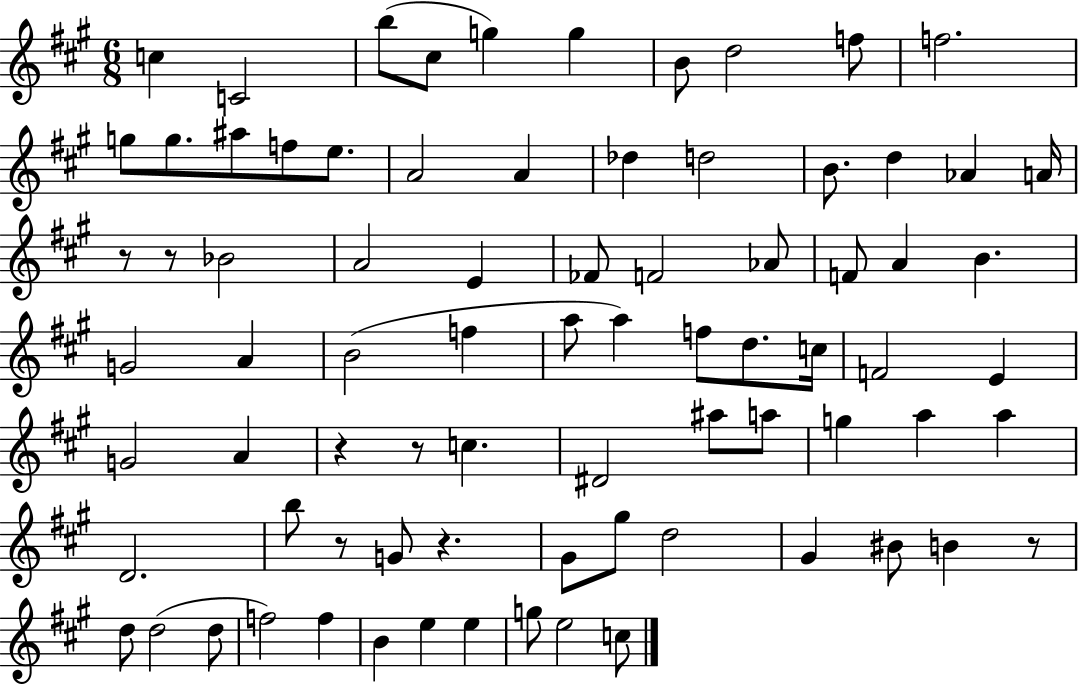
{
  \clef treble
  \numericTimeSignature
  \time 6/8
  \key a \major
  c''4 c'2 | b''8( cis''8 g''4) g''4 | b'8 d''2 f''8 | f''2. | \break g''8 g''8. ais''8 f''8 e''8. | a'2 a'4 | des''4 d''2 | b'8. d''4 aes'4 a'16 | \break r8 r8 bes'2 | a'2 e'4 | fes'8 f'2 aes'8 | f'8 a'4 b'4. | \break g'2 a'4 | b'2( f''4 | a''8 a''4) f''8 d''8. c''16 | f'2 e'4 | \break g'2 a'4 | r4 r8 c''4. | dis'2 ais''8 a''8 | g''4 a''4 a''4 | \break d'2. | b''8 r8 g'8 r4. | gis'8 gis''8 d''2 | gis'4 bis'8 b'4 r8 | \break d''8 d''2( d''8 | f''2) f''4 | b'4 e''4 e''4 | g''8 e''2 c''8 | \break \bar "|."
}